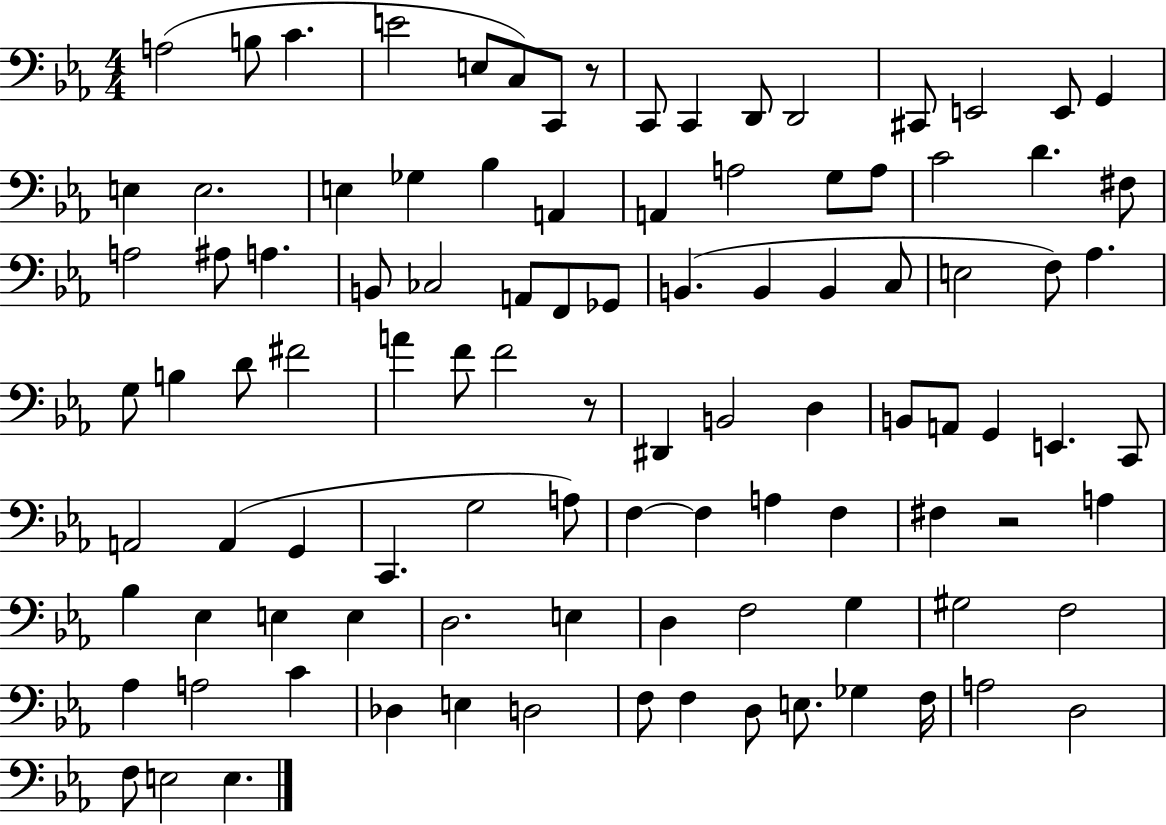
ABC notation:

X:1
T:
M:4/4
L:1/8
K:Eb clef=bass
(=A,4 =B, C3 | =E4 =E, C,) C,, z | C,, C,,2 D,, D,,4 | ^C,, =E,,4 =E,, G,,2 |
=E,2 =E,6 | =E,2 _G,2 B,2 =A,,2 | =A,,2 =A,4 G, =A, | C4 D3 ^F, |
=A,4 ^A, =A,3 | =B,, _C,4 =A,, F,, _G,, | (=B,,3 =B,,2 =B,,2 C, | =E,4 F,) A,3 |
G, =B,2 D ^F4 | =A2 F F4 z | ^D,,2 =B,,4 =D,2 | =B,, =A,, G,,2 =E,,3 C,, |
=A,,4 (=A,,2 G,,2 | C,,3 G,4 =A,) | F,2- F,2 =A,2 F,2 | ^F,2 z4 =A,2 |
B,2 E,2 =E,2 =E,2 | D,6 =E,2 | D,2 F,4 G,2 | ^G,4 F,4 |
A,2 =A,4 C2 | _D,2 =E,2 =D,4 | F, F,2 D, =E,3/2 _G,2 F,/2 | =A,4 D,4 |
F, =E,4 =E,3 |]